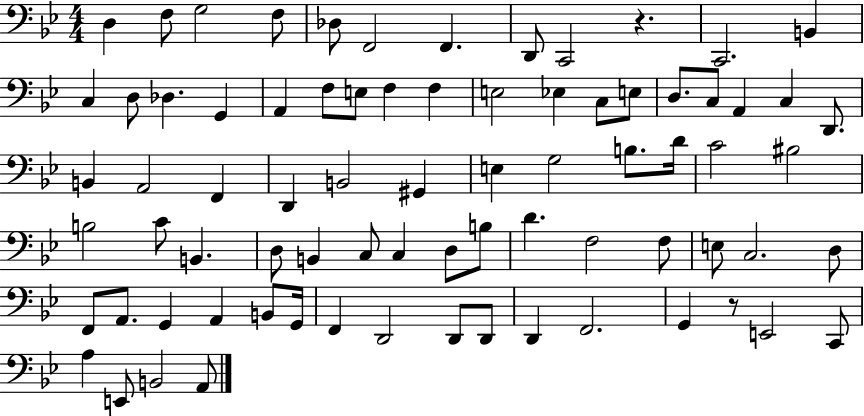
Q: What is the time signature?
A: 4/4